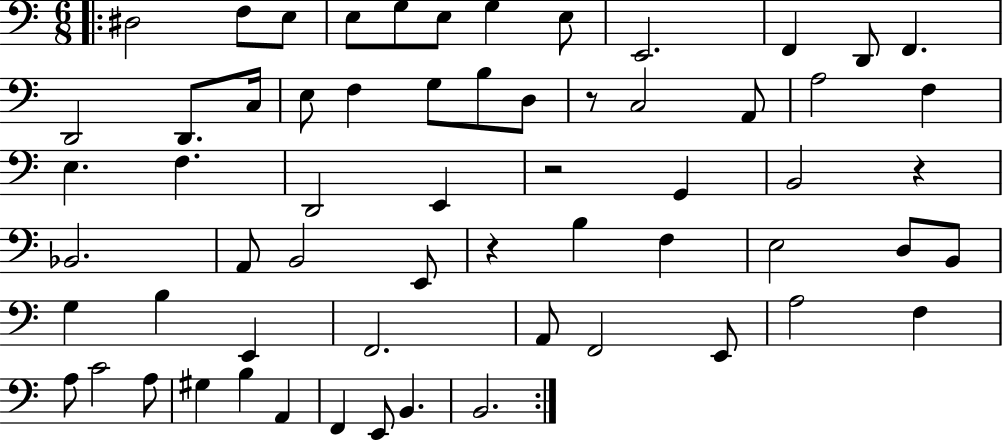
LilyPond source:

{
  \clef bass
  \numericTimeSignature
  \time 6/8
  \key c \major
  \repeat volta 2 { \bar ".|:" dis2 f8 e8 | e8 g8 e8 g4 e8 | e,2. | f,4 d,8 f,4. | \break d,2 d,8. c16 | e8 f4 g8 b8 d8 | r8 c2 a,8 | a2 f4 | \break e4. f4. | d,2 e,4 | r2 g,4 | b,2 r4 | \break bes,2. | a,8 b,2 e,8 | r4 b4 f4 | e2 d8 b,8 | \break g4 b4 e,4 | f,2. | a,8 f,2 e,8 | a2 f4 | \break a8 c'2 a8 | gis4 b4 a,4 | f,4 e,8 b,4. | b,2. | \break }
}